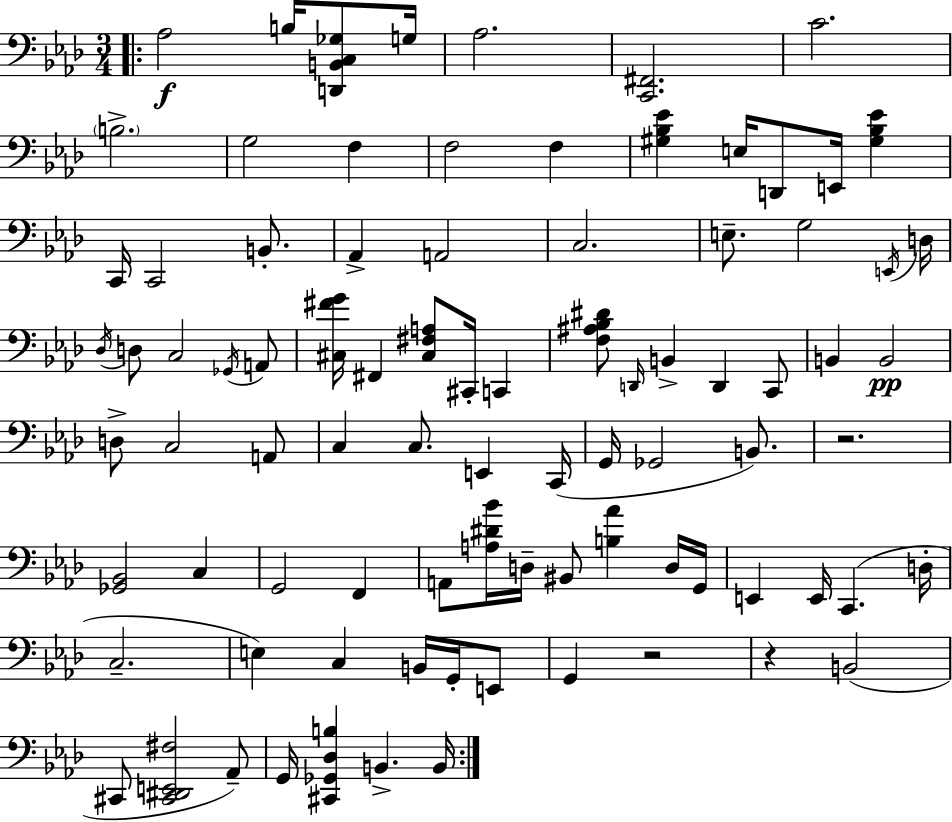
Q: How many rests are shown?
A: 3